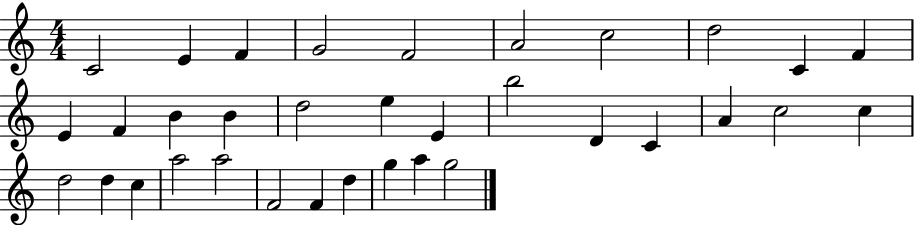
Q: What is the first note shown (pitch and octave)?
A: C4